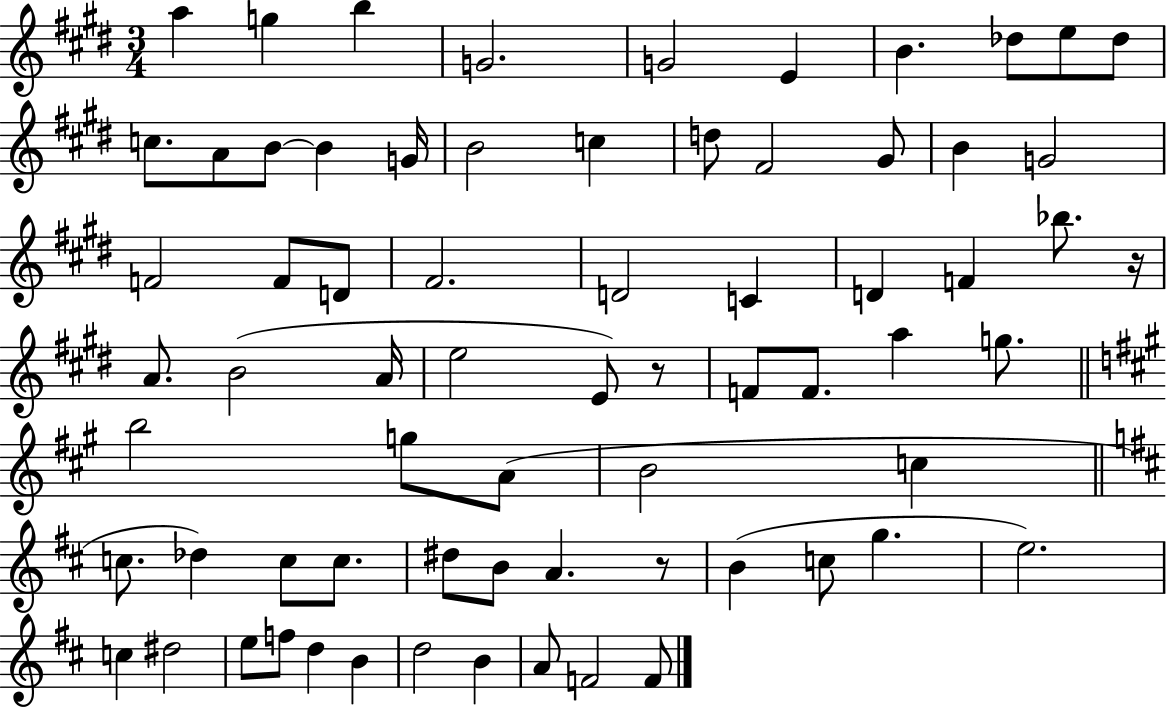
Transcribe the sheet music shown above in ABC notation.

X:1
T:
M:3/4
L:1/8
K:E
a2 =g2 b2 | =G6 | =G4 E2 | B3 _d e _d |
=c3/2 A B- B2 =G/2 | B4 =c2 | =d F4 G | B2 =G4 |
=F4 =F =D | F6 | =D4 =C2 | =D2 =F2 _b3/2 z/2 |
A3/2 (B4 A/2 | e4 E) z | =F =F3/2 a2 =g3/2 ||
K:A
b4 =g (A | B4 =c2 ||
K:D
=c3/2 _d2) =c =c3/2 | ^d B A3 z | (B2 =c g3 | e6) |
=c2 ^d4 | e =f d2 B2 | d4 B2 | A =F4 =F |]